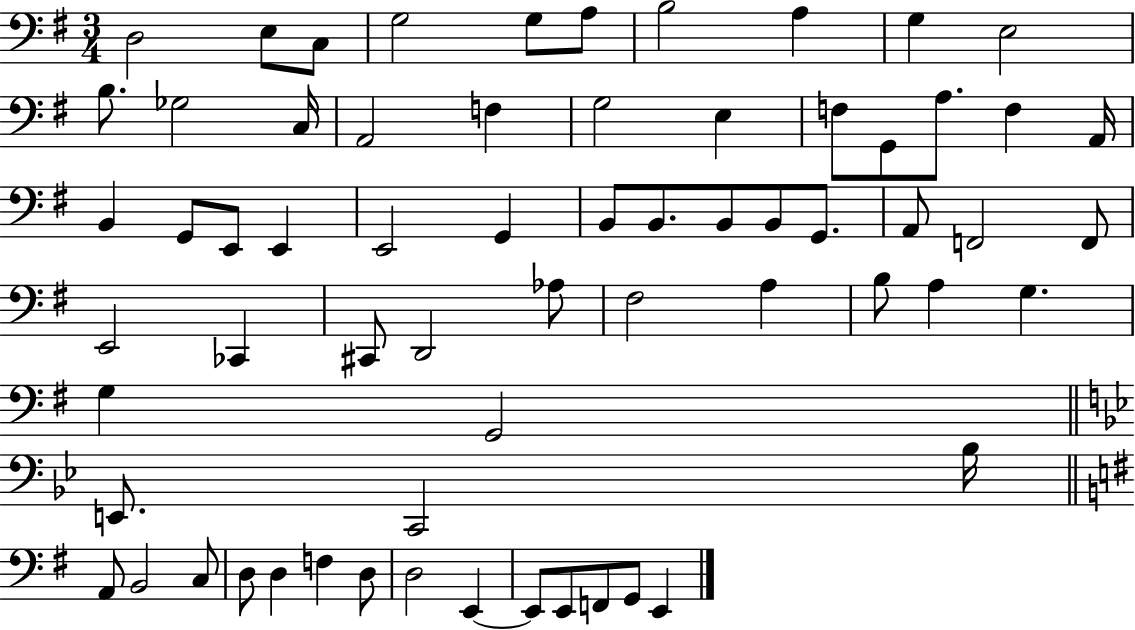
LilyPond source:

{
  \clef bass
  \numericTimeSignature
  \time 3/4
  \key g \major
  d2 e8 c8 | g2 g8 a8 | b2 a4 | g4 e2 | \break b8. ges2 c16 | a,2 f4 | g2 e4 | f8 g,8 a8. f4 a,16 | \break b,4 g,8 e,8 e,4 | e,2 g,4 | b,8 b,8. b,8 b,8 g,8. | a,8 f,2 f,8 | \break e,2 ces,4 | cis,8 d,2 aes8 | fis2 a4 | b8 a4 g4. | \break g4 g,2 | \bar "||" \break \key g \minor e,8. c,2 bes16 | \bar "||" \break \key e \minor a,8 b,2 c8 | d8 d4 f4 d8 | d2 e,4~ | e,8 e,8 f,8 g,8 e,4 | \break \bar "|."
}